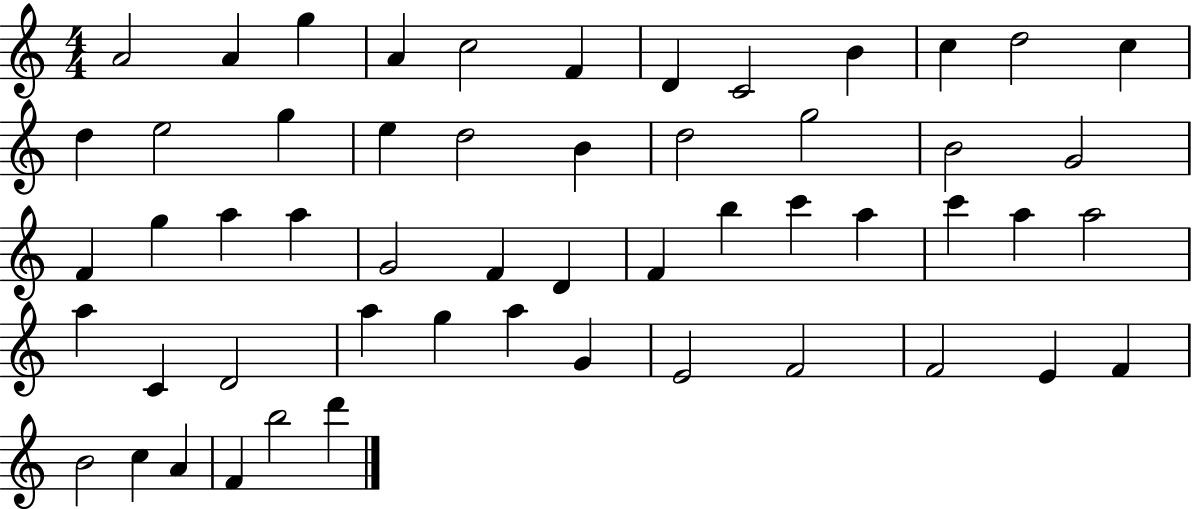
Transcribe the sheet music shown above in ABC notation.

X:1
T:
M:4/4
L:1/8
K:C
A4 A2 g2 | A2 c4 F2 | D2 C4 B2 | c2 d4 c2 |
d2 e4 g2 | e2 d4 B2 | d4 g4 | B4 G4 |
F2 g2 a2 a2 | G4 F2 D2 | F2 b2 c'2 a2 | c'2 a2 a4 |
a2 C2 D4 | a2 g2 a2 G2 | E4 F4 | F4 E2 F2 |
B4 c2 A2 | F2 b4 d'2 |]